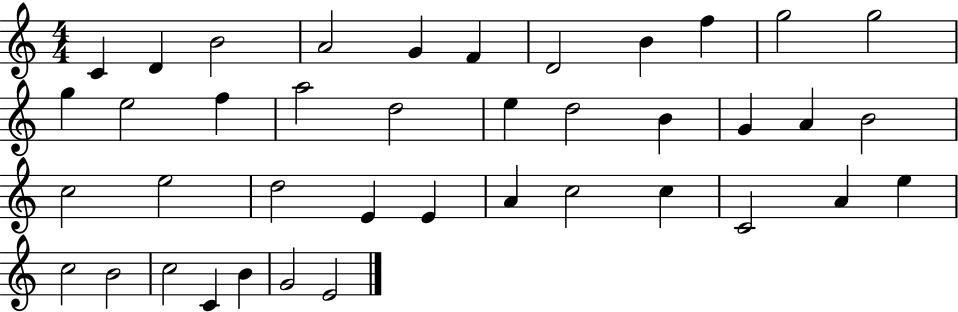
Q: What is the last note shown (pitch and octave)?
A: E4